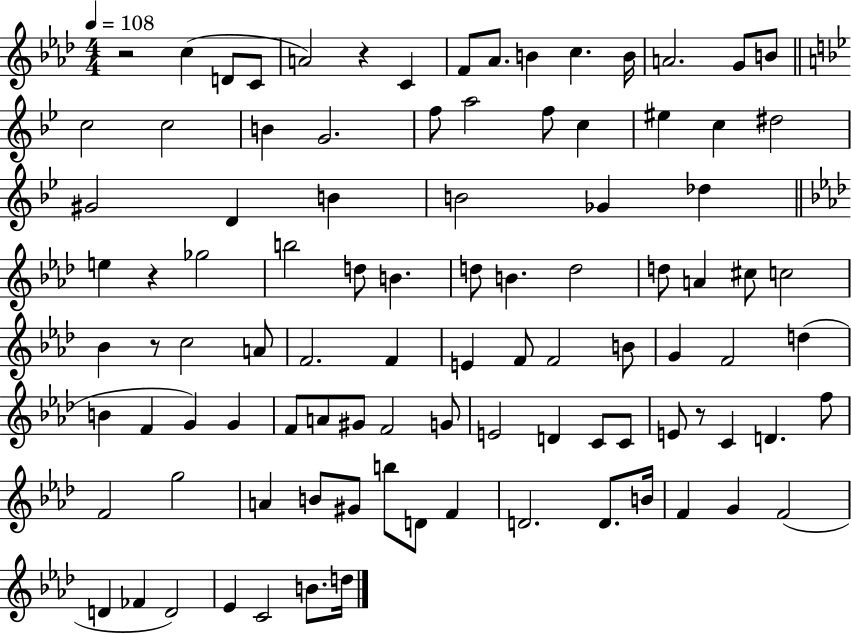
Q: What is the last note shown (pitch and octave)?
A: D5